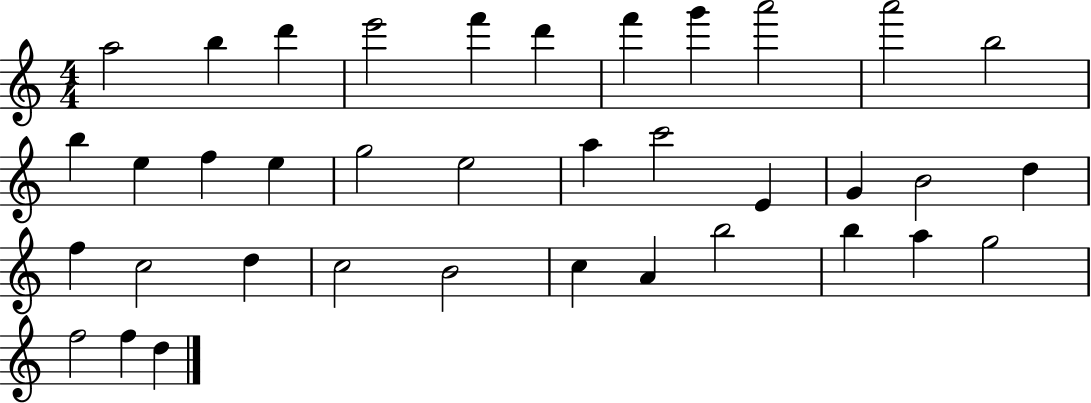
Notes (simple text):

A5/h B5/q D6/q E6/h F6/q D6/q F6/q G6/q A6/h A6/h B5/h B5/q E5/q F5/q E5/q G5/h E5/h A5/q C6/h E4/q G4/q B4/h D5/q F5/q C5/h D5/q C5/h B4/h C5/q A4/q B5/h B5/q A5/q G5/h F5/h F5/q D5/q